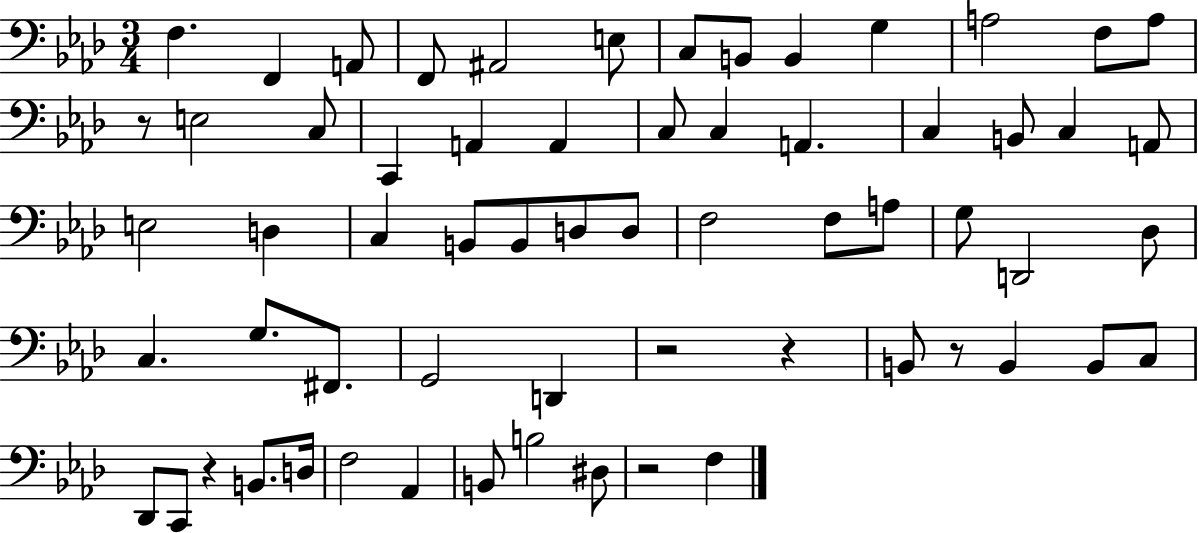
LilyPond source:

{
  \clef bass
  \numericTimeSignature
  \time 3/4
  \key aes \major
  f4. f,4 a,8 | f,8 ais,2 e8 | c8 b,8 b,4 g4 | a2 f8 a8 | \break r8 e2 c8 | c,4 a,4 a,4 | c8 c4 a,4. | c4 b,8 c4 a,8 | \break e2 d4 | c4 b,8 b,8 d8 d8 | f2 f8 a8 | g8 d,2 des8 | \break c4. g8. fis,8. | g,2 d,4 | r2 r4 | b,8 r8 b,4 b,8 c8 | \break des,8 c,8 r4 b,8. d16 | f2 aes,4 | b,8 b2 dis8 | r2 f4 | \break \bar "|."
}